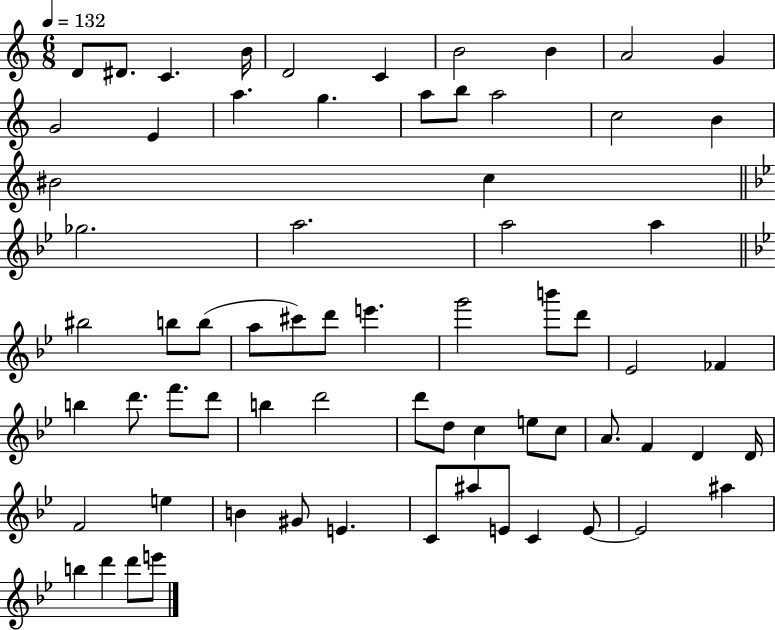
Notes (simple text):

D4/e D#4/e. C4/q. B4/s D4/h C4/q B4/h B4/q A4/h G4/q G4/h E4/q A5/q. G5/q. A5/e B5/e A5/h C5/h B4/q B#4/h C5/q Gb5/h. A5/h. A5/h A5/q B#5/h B5/e B5/e A5/e C#6/e D6/e E6/q. G6/h B6/e D6/e Eb4/h Fb4/q B5/q D6/e. F6/e. D6/e B5/q D6/h D6/e D5/e C5/q E5/e C5/e A4/e. F4/q D4/q D4/s F4/h E5/q B4/q G#4/e E4/q. C4/e A#5/e E4/e C4/q E4/e E4/h A#5/q B5/q D6/q D6/e E6/e